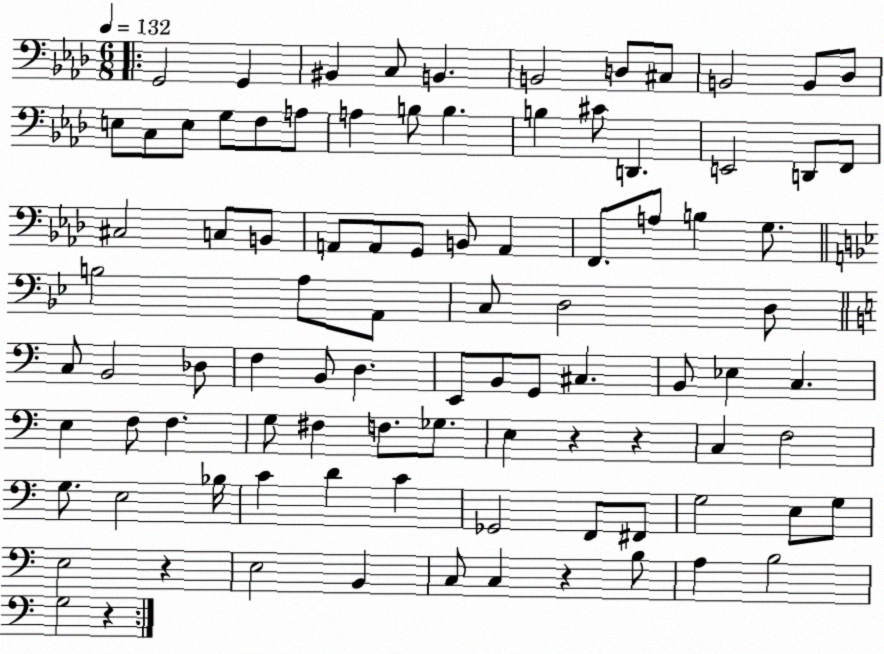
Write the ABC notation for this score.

X:1
T:
M:6/8
L:1/8
Q:1/4=132
K:Ab clef=bass
|: G,,4 G,,2 | ^B,,2 C, =B,,3 | =B,,4 =D, ^C, | =B,,4 =B,, D, |
=E, C, =E, G, F, =A, | =A,2 =B, =B,3 | =B,2 ^C =D,,3 | =E,,4 =D,, F,, |
^C,4 =C, =B,, | =A,, =A,, G,, =B,, =A,,2 | F,,3/2 =A, =B,2 G,3/2 ||
K:Bb clef=bass
=B,4 A, A,, | C, D,4 D, ||
K:C clef=bass
C, B,,4 _D, | F,2 B,, D,3 | E,, B,, G,, ^C,3 | B,, _E,2 C,3 |
E,2 F, F,3 | G, ^F,2 =F,3/2 _G,3/2 | E,2 z2 z2 | C,2 F,4 |
G,3/2 E,4 _B,/2 | C2 D2 C2 | _G,,4 F,, ^F,, | G,4 E, G, |
E,4 z2 | E,4 B,,2 | C, C,2 z2 B, | A,2 B,4 |
G,4 z2 :|